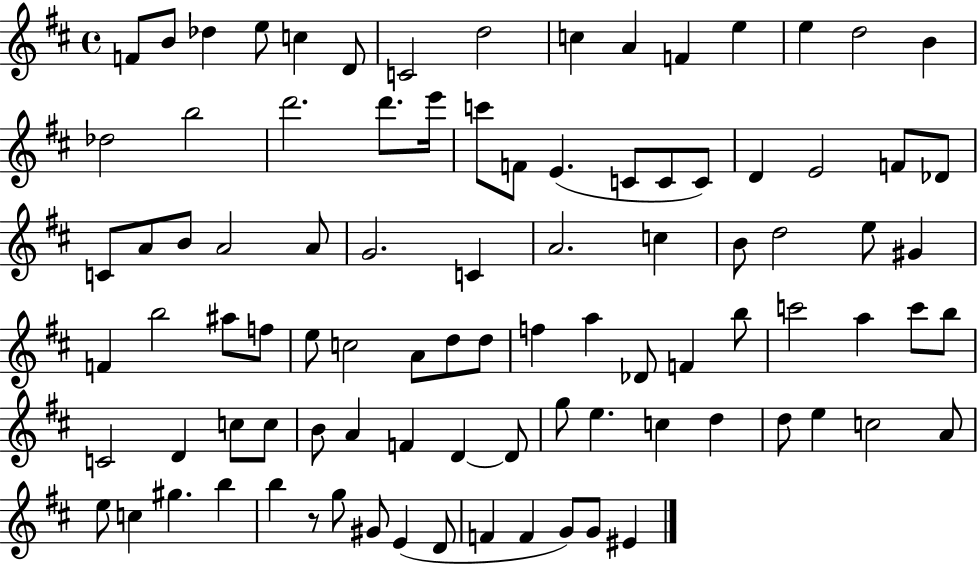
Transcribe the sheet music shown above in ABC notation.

X:1
T:
M:C
L:1/8
K:D
=F B _d2 e =c2 =D | =C4 d4 | =c2 A2 =F2 e2 | e2 d4 B2 |
_d4 b4 | d'6 d'3/2 e'/2 | =c' =F (E3 =C =C =C) | D2 E4 =F _D |
=C A B A4 A | G6 =C2 | A6 =c2 | B d4 e ^G2 |
=F2 b4 ^a =f | e =c4 A d d | =f2 a2 _D =F2 b | =c'4 a2 =c' b |
=C4 D2 =c =c | B A2 =F2 D2- D | g e3 =c2 d2 | d e2 =c4 A |
e =c2 ^g3 b2 | b2 z g ^G (E2 D | =F2 =F2 G) G ^E2 |]